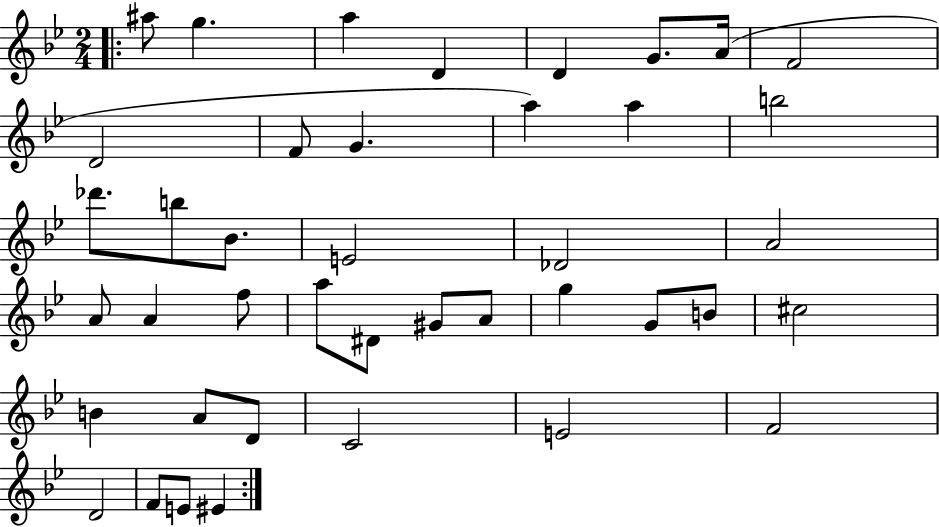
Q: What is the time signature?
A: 2/4